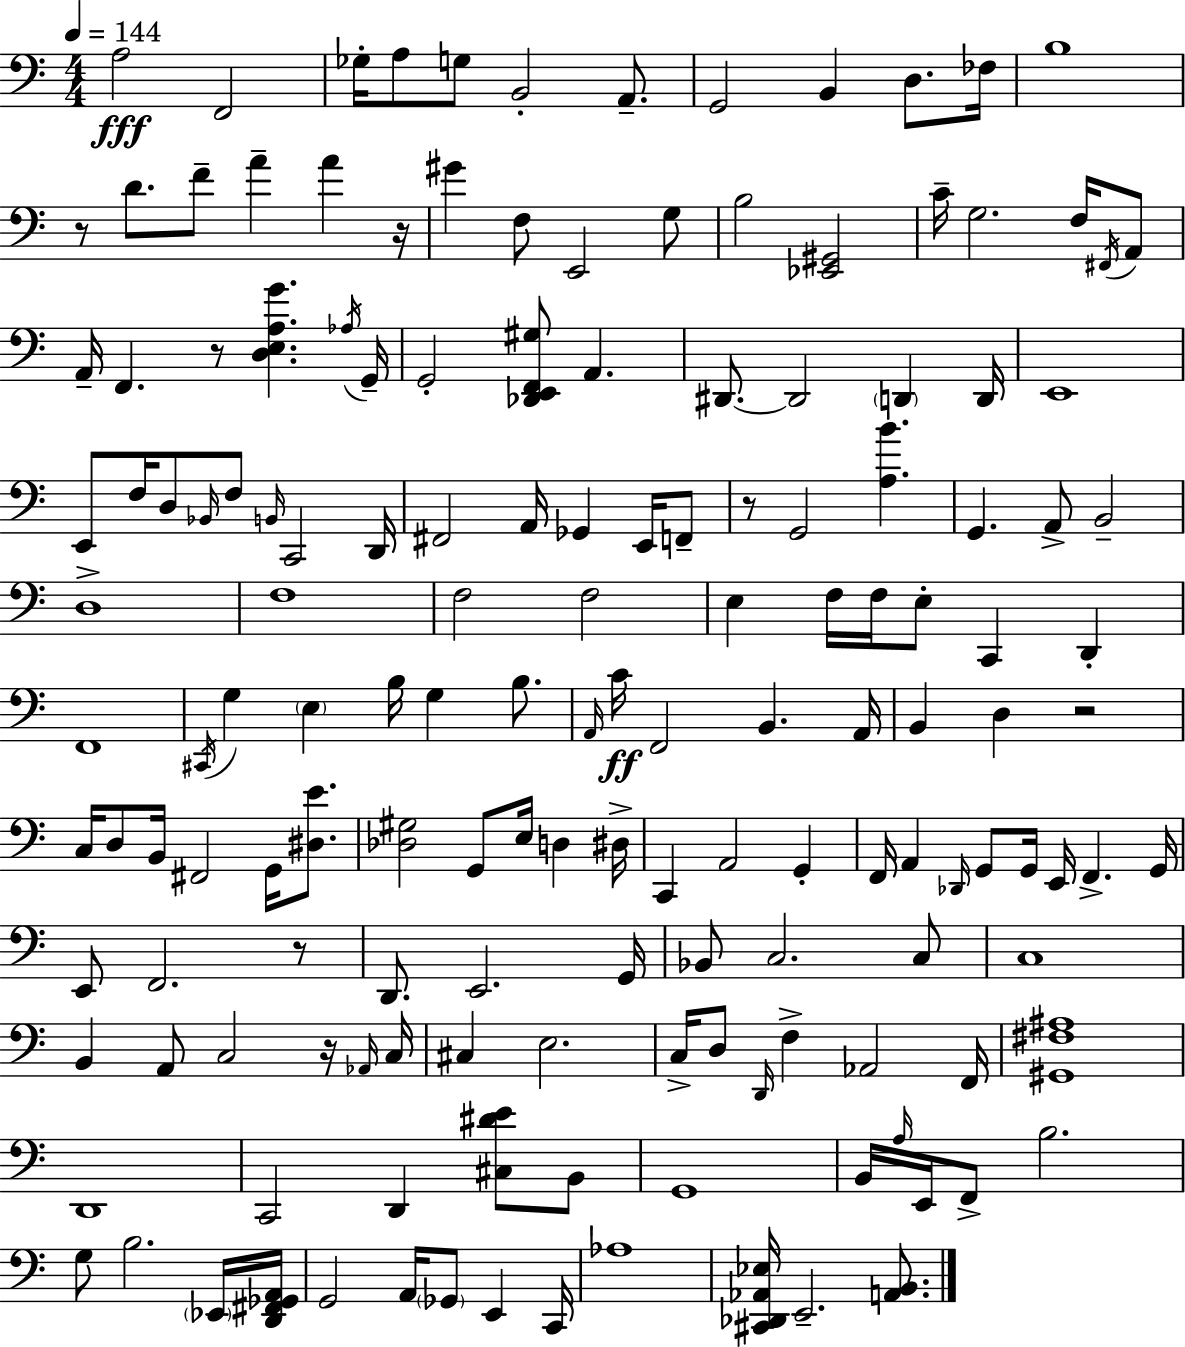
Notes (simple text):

A3/h F2/h Gb3/s A3/e G3/e B2/h A2/e. G2/h B2/q D3/e. Fb3/s B3/w R/e D4/e. F4/e A4/q A4/q R/s G#4/q F3/e E2/h G3/e B3/h [Eb2,G#2]/h C4/s G3/h. F3/s {F#2/s} A2/e A2/s F2/q. R/e [D3,E3,A3,G4]/q. {Ab3/s} G2/s G2/h [Db2,E2,F2,G#3]/e A2/q. D#2/e. D#2/h D2/q D2/s E2/w E2/e F3/s D3/e {Bb2/s} F3/e {B2/s} C2/h D2/s F#2/h A2/s Gb2/q E2/s F2/e R/e G2/h [A3,B4]/q. G2/q. A2/e B2/h D3/w F3/w F3/h F3/h E3/q F3/s F3/s E3/e C2/q D2/q F2/w {C#2/s} G3/q E3/q B3/s G3/q B3/e. {A2/s} C4/s F2/h B2/q. A2/s B2/q D3/q R/h C3/s D3/e B2/s F#2/h G2/s [D#3,E4]/e. [Db3,G#3]/h G2/e E3/s D3/q D#3/s C2/q A2/h G2/q F2/s A2/q {Db2/s} G2/e G2/s E2/s F2/q. G2/s E2/e F2/h. R/e D2/e. E2/h. G2/s Bb2/e C3/h. C3/e C3/w B2/q A2/e C3/h R/s {Ab2/s} C3/s C#3/q E3/h. C3/s D3/e {D2/s} F3/q Ab2/h F2/s [G#2,F#3,A#3]/w D2/w C2/h D2/q [C#3,D#4,E4]/e B2/e G2/w B2/s {A3/s} E2/s F2/e B3/h. G3/e B3/h. Eb2/s [D2,F#2,Gb2,A2]/s G2/h A2/s Gb2/e E2/q C2/s Ab3/w [C#2,Db2,Ab2,Eb3]/s E2/h. [A2,B2]/e.